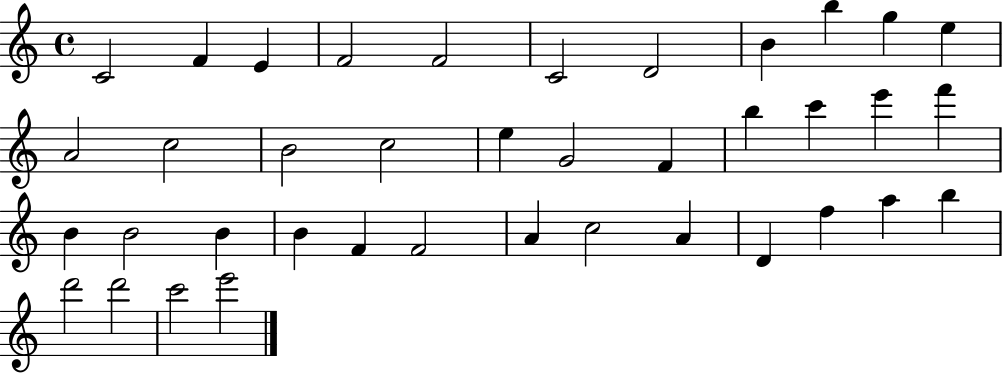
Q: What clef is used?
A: treble